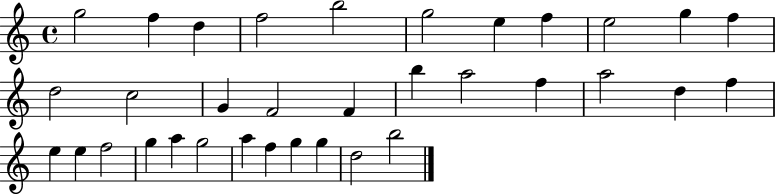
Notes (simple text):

G5/h F5/q D5/q F5/h B5/h G5/h E5/q F5/q E5/h G5/q F5/q D5/h C5/h G4/q F4/h F4/q B5/q A5/h F5/q A5/h D5/q F5/q E5/q E5/q F5/h G5/q A5/q G5/h A5/q F5/q G5/q G5/q D5/h B5/h